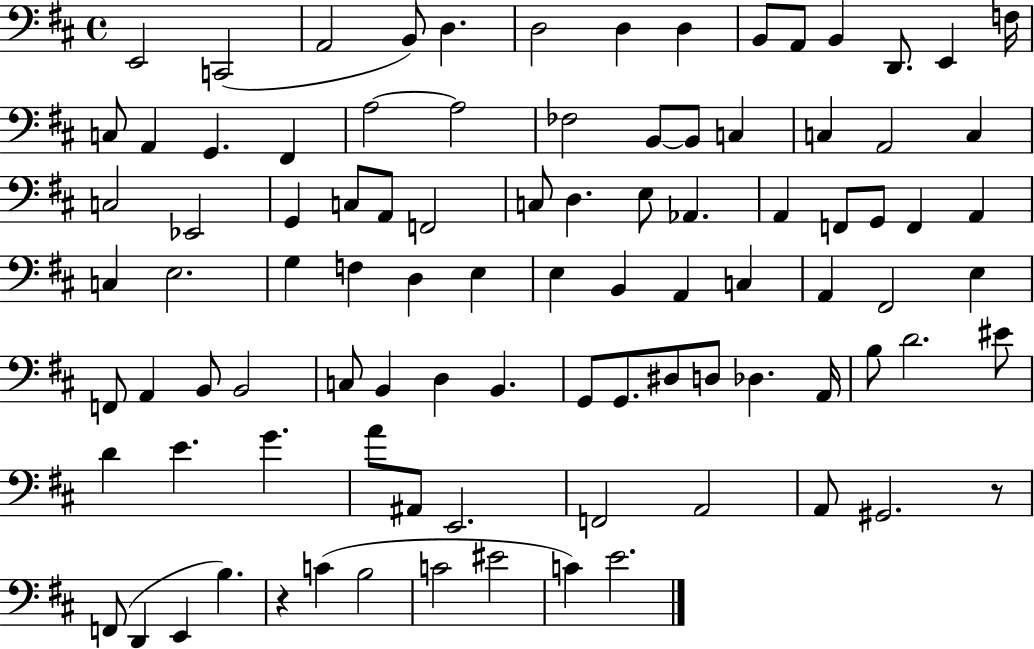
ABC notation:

X:1
T:
M:C
L:1/8
K:D clef=bass
E,,4 (=C,,4 | A,,4 B,,) D,3 | D,4 D,2 D,2 | B,, A,, B,,2 D,,3/2 E,,2 =F,/2 |
=C, A,,2 G,,3 F,,2 | A,4- A,4 | _F,4 B,,- B,, =C,2 | =C,2 A,,4 =C,2 |
=C,4 _E,,4 | G,,2 =C, A,, =F,,4 | =C, D,3 E, _A,,3 | A,,2 =F,, G,, =F,,2 A,,2 |
=C,2 E,6 | G,2 =F,2 D,2 E,2 | E,2 B,,2 A,,2 =C,2 | A,,2 F,,4 E,2 |
=F,, A,,2 B,, B,,4 | =C, B,,2 D,2 B,,3 | G,, G,,3/2 ^D, =D, _D,3 A,,/2 | B, D6 ^E |
D2 E3 G3 | A ^A,, E,,6 | =F,,4 A,,4 | A,, ^G,,6 z |
(=F,, D,,2 E,,2 B,3) | z2 (=C2 B,4 | =C4 ^E4 | =C2) E6 |]